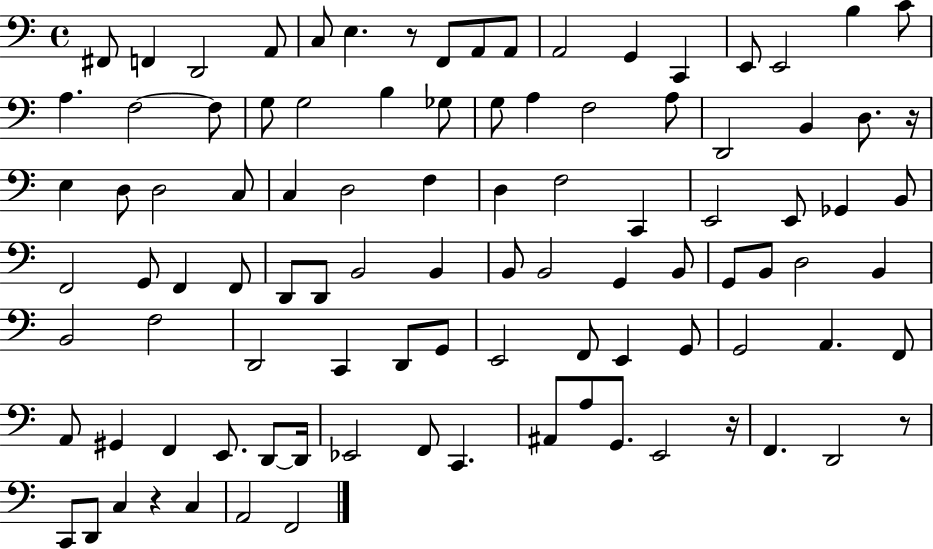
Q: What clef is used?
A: bass